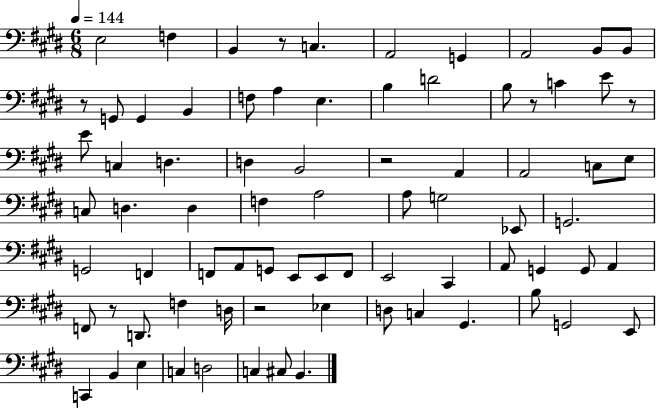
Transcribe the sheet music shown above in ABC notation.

X:1
T:
M:6/8
L:1/8
Q:1/4=144
K:E clef=bass
E,4 =F,2 | B,,2 z =C,3 | A,,4 =G,,2 | A,,4 B,, B,, |
z =G,, =G,,2 B,,2 | =F, A,2 E,3 | B,2 =D4 | B, z =C2 E z |
E =C,2 =D,3 | =D,2 B,,4 | z4 A,,2 | A,,4 =C, E, |
=C, =D,3 =D,2 | =F,2 A,4 | A, =G,4 _E,, | =G,,6 |
=G,,4 =F,,2 | =F,, A,, =G,, E,, E,, =F,, | E,,4 C,,2 | A,, =G,,2 =G,, A,,2 |
=F,, z =D,,3/2 =F,2 =D,/2 | z4 _E,2 | =D, =C,2 G,,3 | B, =G,,4 E,, |
=C,,2 B,,2 E,2 | =C,2 =D,4 | =C,2 ^C, B,,3 |]